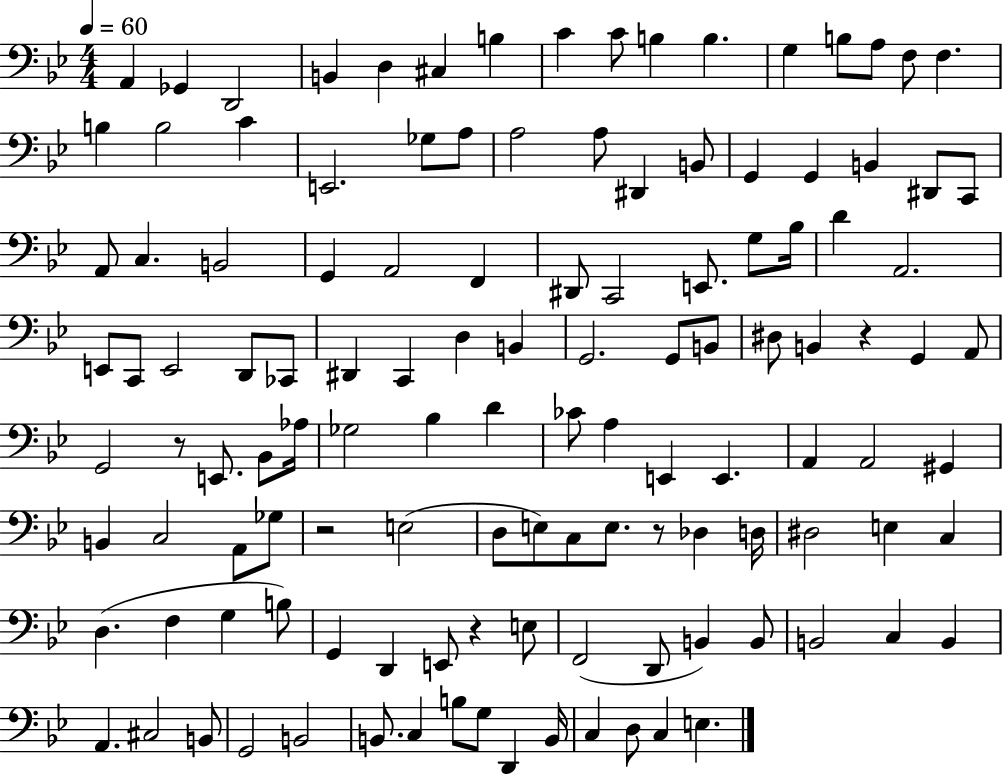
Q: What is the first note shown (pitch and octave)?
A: A2